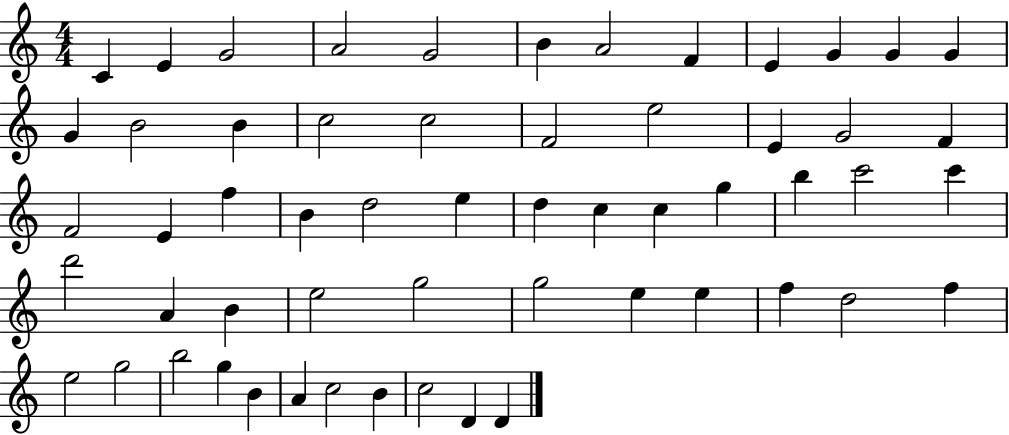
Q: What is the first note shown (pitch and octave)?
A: C4